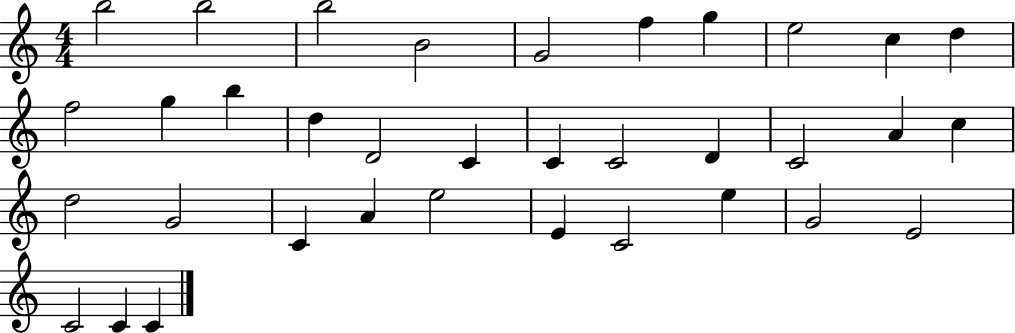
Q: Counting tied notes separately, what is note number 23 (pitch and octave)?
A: D5